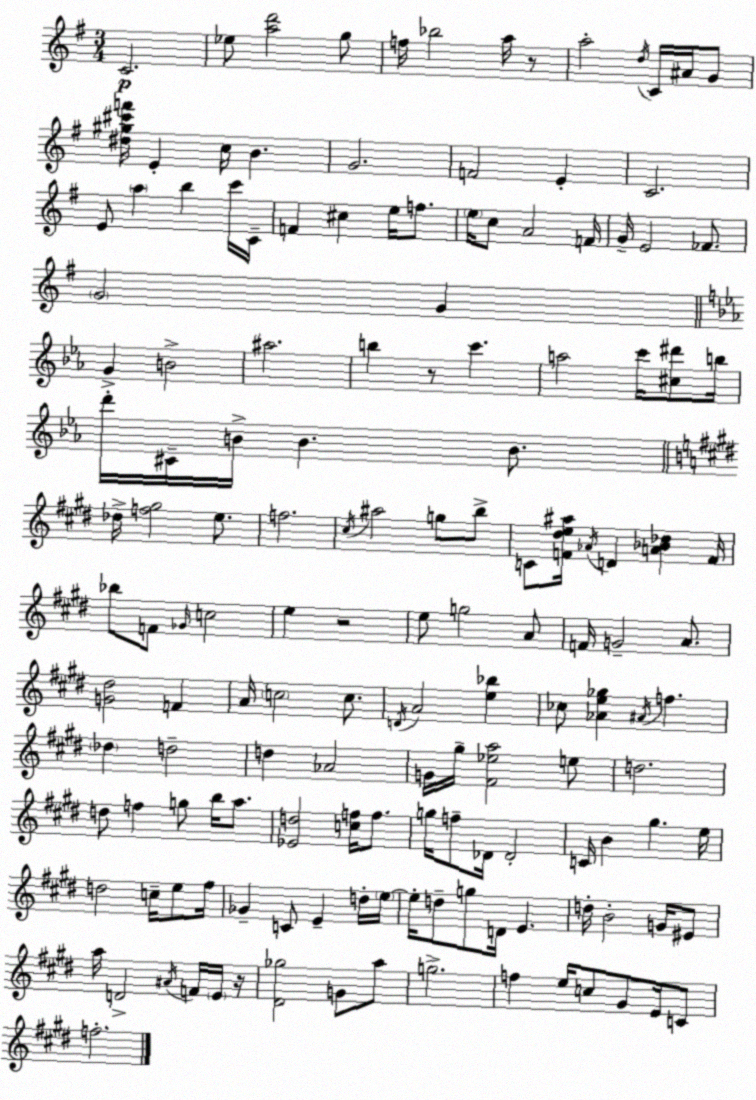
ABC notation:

X:1
T:
M:3/4
L:1/8
K:Em
!p!C6 | _e [ad']4 g | =f/2 _b4 a/2 z | .a4 {/d/2} C/2 ^A/2 G |
[^d^g^c'=f']/2 .E2 =c/2 B3 | G6 | =F4 .E2 | C6 |
E a2 b2 c'/2 !tenuto!C/2 | =F2 ^c2 e/2 =f3/2 | e/2 c A4 =F/2 | !tenuto!G/2 E4 _F3/2 |
G4 G2 ||
K:Cm
!accent!G2 !accent!=B4 | ^a6 | =b2 z c'3 | =a4 c'/2 [^c^d'] =b/2 |
.d'/2 !tenuto!^C/2 !accent!=B/2 =B3 =B3/2 ||
K:E
!accent!_d/2 [=fg]4 e3/2 | =f6 | {/c/2} ^a4 =g !accent!b | =C [=Fde^a]/2 {/_A/2} =D2 [=A_B_d]2 =F/2 |
_b =F {_G/2} =c4 | e2 z4 | e =g4 A | =F/2 !tenuto!=G4 A3/2 |
[=Gd]4 =F2 | A/2 =c4 =c3/2 | {/=D/2} A4 [e_b]2 | _c [_Ae_g]2 {/^A/2} =f3 |
_d2 !tenuto!=d4 | =d2 _A4 | =G/2 !tenuto!^g/2 [F_ea]4 =e | =d6 |
=d =f2 =g b/2 a3/2 | [_E=d]4 [=c=f]/2 =f3/2 | =g/2 !tenuto!=f _D/2 ._D4 | =C/2 B2 g3 e/2 |
=d4 !tenuto!=c/2 e f/2 | !tenuto!_G2 =C !tenuto!E2 .=d/2 e/2- | .e/2 !tenuto!=d =g =D/2 E3 | .=d/2 .B4 =G/2 ^E |
a/2 !accent!=D4 {/^A/2} =F/2 E/2 z/2 | [D_g]4 =G a | !accent!=g6 | =f2 e/2 =c G E/2 =C |
.=f6 |]